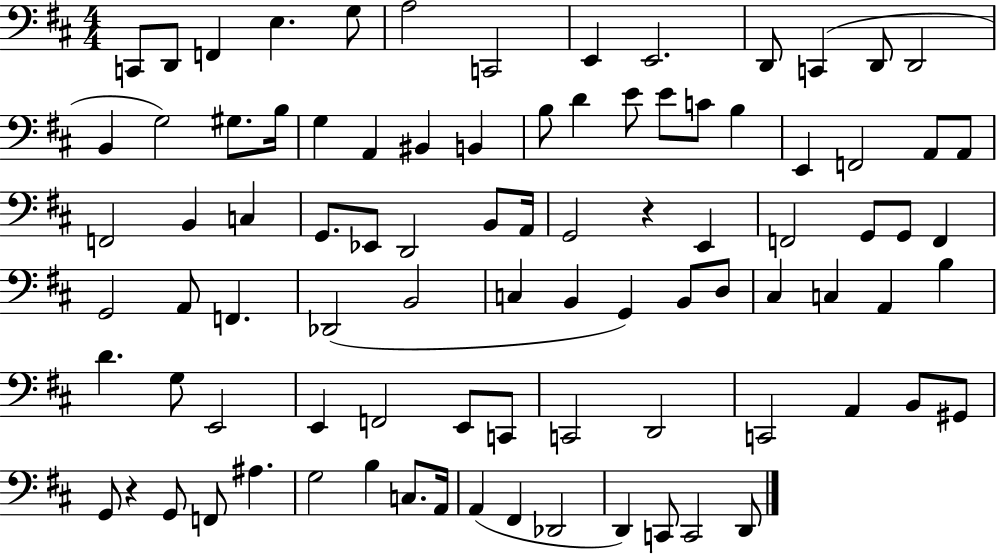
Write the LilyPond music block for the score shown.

{
  \clef bass
  \numericTimeSignature
  \time 4/4
  \key d \major
  c,8 d,8 f,4 e4. g8 | a2 c,2 | e,4 e,2. | d,8 c,4( d,8 d,2 | \break b,4 g2) gis8. b16 | g4 a,4 bis,4 b,4 | b8 d'4 e'8 e'8 c'8 b4 | e,4 f,2 a,8 a,8 | \break f,2 b,4 c4 | g,8. ees,8 d,2 b,8 a,16 | g,2 r4 e,4 | f,2 g,8 g,8 f,4 | \break g,2 a,8 f,4. | des,2( b,2 | c4 b,4 g,4) b,8 d8 | cis4 c4 a,4 b4 | \break d'4. g8 e,2 | e,4 f,2 e,8 c,8 | c,2 d,2 | c,2 a,4 b,8 gis,8 | \break g,8 r4 g,8 f,8 ais4. | g2 b4 c8. a,16 | a,4( fis,4 des,2 | d,4) c,8 c,2 d,8 | \break \bar "|."
}